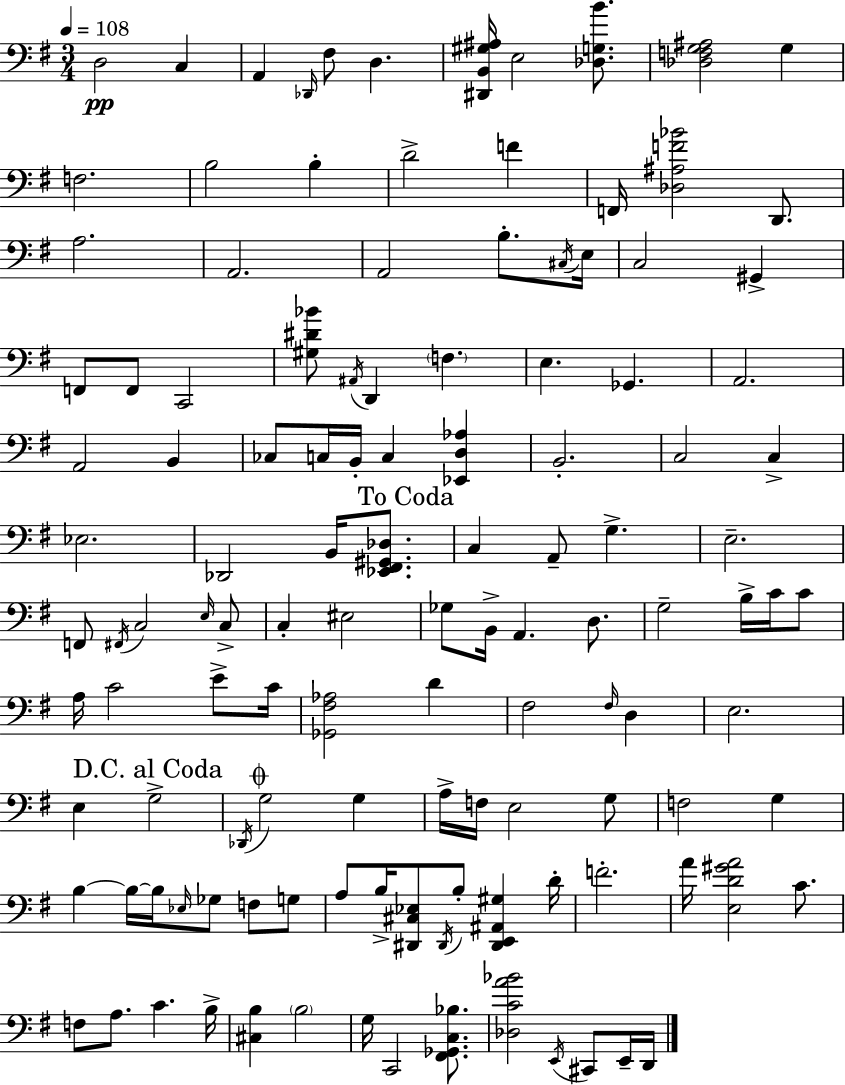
{
  \clef bass
  \numericTimeSignature
  \time 3/4
  \key g \major
  \tempo 4 = 108
  d2\pp c4 | a,4 \grace { des,16 } fis8 d4. | <dis, b, gis ais>16 e2 <des g b'>8. | <des f g ais>2 g4 | \break f2. | b2 b4-. | d'2-> f'4 | f,16 <des ais f' bes'>2 d,8. | \break a2. | a,2. | a,2 b8.-. \acciaccatura { cis16 } e16 | c2 gis,4-> | \break f,8 f,8 c,2 | <gis dis' bes'>8 \acciaccatura { ais,16 } d,4 \parenthesize f4. | e4. ges,4. | a,2. | \break a,2 b,4 | ces8 c16 b,16-. c4 <ees, d aes>4 | b,2.-. | c2 c4-> | \break ees2. | des,2 b,16 <ees, fis, gis, des>8. | \once \override Score.RehearsalMark.break-visibility = #begin-of-line-invisible \once \override Score.RehearsalMark.self-alignment-X = #RIGHT \mark "To Coda" c4 a,8-- g4.-> | e2.-- | \break f,8 \acciaccatura { fis,16 } c2 \grace { e16 } c8-> | c4-. eis2 | ges8 b,16-> a,4. d8. | g2-- b16-> c'16 c'8 | \break a16 c'2 e'8-> c'16 | <ges, fis aes>2 d'4 | fis2 \grace { fis16 } d4 | e2. | \break e4 g2-> | \once \override Score.RehearsalMark.break-visibility = #begin-of-line-invisible \once \override Score.RehearsalMark.self-alignment-X = #RIGHT \mark "D.C. al Coda" \acciaccatura { des,16 } <>^\markup { \musicglyph "scripts.coda" } g2 g4 | a16-> f16 e2 g8 | f2 g4 | \break b4~ b16~ b16 \grace { ees16 } ges8 f8 g8 | a8 b16-> <dis, cis ees>8 \acciaccatura { dis,16 } b8-. <dis, e, ais, gis>4 d'16-. | f'2.-. | a'16 <e d' gis' a'>2 c'8. | \break f8 a8. c'4. b16-> | <cis b>4 \parenthesize b2 | g16 c,2 <fis, ges, c bes>8. | <des c' a' bes'>2 \acciaccatura { e,16 } cis,8 e,16-- d,16 | \break \bar "|."
}